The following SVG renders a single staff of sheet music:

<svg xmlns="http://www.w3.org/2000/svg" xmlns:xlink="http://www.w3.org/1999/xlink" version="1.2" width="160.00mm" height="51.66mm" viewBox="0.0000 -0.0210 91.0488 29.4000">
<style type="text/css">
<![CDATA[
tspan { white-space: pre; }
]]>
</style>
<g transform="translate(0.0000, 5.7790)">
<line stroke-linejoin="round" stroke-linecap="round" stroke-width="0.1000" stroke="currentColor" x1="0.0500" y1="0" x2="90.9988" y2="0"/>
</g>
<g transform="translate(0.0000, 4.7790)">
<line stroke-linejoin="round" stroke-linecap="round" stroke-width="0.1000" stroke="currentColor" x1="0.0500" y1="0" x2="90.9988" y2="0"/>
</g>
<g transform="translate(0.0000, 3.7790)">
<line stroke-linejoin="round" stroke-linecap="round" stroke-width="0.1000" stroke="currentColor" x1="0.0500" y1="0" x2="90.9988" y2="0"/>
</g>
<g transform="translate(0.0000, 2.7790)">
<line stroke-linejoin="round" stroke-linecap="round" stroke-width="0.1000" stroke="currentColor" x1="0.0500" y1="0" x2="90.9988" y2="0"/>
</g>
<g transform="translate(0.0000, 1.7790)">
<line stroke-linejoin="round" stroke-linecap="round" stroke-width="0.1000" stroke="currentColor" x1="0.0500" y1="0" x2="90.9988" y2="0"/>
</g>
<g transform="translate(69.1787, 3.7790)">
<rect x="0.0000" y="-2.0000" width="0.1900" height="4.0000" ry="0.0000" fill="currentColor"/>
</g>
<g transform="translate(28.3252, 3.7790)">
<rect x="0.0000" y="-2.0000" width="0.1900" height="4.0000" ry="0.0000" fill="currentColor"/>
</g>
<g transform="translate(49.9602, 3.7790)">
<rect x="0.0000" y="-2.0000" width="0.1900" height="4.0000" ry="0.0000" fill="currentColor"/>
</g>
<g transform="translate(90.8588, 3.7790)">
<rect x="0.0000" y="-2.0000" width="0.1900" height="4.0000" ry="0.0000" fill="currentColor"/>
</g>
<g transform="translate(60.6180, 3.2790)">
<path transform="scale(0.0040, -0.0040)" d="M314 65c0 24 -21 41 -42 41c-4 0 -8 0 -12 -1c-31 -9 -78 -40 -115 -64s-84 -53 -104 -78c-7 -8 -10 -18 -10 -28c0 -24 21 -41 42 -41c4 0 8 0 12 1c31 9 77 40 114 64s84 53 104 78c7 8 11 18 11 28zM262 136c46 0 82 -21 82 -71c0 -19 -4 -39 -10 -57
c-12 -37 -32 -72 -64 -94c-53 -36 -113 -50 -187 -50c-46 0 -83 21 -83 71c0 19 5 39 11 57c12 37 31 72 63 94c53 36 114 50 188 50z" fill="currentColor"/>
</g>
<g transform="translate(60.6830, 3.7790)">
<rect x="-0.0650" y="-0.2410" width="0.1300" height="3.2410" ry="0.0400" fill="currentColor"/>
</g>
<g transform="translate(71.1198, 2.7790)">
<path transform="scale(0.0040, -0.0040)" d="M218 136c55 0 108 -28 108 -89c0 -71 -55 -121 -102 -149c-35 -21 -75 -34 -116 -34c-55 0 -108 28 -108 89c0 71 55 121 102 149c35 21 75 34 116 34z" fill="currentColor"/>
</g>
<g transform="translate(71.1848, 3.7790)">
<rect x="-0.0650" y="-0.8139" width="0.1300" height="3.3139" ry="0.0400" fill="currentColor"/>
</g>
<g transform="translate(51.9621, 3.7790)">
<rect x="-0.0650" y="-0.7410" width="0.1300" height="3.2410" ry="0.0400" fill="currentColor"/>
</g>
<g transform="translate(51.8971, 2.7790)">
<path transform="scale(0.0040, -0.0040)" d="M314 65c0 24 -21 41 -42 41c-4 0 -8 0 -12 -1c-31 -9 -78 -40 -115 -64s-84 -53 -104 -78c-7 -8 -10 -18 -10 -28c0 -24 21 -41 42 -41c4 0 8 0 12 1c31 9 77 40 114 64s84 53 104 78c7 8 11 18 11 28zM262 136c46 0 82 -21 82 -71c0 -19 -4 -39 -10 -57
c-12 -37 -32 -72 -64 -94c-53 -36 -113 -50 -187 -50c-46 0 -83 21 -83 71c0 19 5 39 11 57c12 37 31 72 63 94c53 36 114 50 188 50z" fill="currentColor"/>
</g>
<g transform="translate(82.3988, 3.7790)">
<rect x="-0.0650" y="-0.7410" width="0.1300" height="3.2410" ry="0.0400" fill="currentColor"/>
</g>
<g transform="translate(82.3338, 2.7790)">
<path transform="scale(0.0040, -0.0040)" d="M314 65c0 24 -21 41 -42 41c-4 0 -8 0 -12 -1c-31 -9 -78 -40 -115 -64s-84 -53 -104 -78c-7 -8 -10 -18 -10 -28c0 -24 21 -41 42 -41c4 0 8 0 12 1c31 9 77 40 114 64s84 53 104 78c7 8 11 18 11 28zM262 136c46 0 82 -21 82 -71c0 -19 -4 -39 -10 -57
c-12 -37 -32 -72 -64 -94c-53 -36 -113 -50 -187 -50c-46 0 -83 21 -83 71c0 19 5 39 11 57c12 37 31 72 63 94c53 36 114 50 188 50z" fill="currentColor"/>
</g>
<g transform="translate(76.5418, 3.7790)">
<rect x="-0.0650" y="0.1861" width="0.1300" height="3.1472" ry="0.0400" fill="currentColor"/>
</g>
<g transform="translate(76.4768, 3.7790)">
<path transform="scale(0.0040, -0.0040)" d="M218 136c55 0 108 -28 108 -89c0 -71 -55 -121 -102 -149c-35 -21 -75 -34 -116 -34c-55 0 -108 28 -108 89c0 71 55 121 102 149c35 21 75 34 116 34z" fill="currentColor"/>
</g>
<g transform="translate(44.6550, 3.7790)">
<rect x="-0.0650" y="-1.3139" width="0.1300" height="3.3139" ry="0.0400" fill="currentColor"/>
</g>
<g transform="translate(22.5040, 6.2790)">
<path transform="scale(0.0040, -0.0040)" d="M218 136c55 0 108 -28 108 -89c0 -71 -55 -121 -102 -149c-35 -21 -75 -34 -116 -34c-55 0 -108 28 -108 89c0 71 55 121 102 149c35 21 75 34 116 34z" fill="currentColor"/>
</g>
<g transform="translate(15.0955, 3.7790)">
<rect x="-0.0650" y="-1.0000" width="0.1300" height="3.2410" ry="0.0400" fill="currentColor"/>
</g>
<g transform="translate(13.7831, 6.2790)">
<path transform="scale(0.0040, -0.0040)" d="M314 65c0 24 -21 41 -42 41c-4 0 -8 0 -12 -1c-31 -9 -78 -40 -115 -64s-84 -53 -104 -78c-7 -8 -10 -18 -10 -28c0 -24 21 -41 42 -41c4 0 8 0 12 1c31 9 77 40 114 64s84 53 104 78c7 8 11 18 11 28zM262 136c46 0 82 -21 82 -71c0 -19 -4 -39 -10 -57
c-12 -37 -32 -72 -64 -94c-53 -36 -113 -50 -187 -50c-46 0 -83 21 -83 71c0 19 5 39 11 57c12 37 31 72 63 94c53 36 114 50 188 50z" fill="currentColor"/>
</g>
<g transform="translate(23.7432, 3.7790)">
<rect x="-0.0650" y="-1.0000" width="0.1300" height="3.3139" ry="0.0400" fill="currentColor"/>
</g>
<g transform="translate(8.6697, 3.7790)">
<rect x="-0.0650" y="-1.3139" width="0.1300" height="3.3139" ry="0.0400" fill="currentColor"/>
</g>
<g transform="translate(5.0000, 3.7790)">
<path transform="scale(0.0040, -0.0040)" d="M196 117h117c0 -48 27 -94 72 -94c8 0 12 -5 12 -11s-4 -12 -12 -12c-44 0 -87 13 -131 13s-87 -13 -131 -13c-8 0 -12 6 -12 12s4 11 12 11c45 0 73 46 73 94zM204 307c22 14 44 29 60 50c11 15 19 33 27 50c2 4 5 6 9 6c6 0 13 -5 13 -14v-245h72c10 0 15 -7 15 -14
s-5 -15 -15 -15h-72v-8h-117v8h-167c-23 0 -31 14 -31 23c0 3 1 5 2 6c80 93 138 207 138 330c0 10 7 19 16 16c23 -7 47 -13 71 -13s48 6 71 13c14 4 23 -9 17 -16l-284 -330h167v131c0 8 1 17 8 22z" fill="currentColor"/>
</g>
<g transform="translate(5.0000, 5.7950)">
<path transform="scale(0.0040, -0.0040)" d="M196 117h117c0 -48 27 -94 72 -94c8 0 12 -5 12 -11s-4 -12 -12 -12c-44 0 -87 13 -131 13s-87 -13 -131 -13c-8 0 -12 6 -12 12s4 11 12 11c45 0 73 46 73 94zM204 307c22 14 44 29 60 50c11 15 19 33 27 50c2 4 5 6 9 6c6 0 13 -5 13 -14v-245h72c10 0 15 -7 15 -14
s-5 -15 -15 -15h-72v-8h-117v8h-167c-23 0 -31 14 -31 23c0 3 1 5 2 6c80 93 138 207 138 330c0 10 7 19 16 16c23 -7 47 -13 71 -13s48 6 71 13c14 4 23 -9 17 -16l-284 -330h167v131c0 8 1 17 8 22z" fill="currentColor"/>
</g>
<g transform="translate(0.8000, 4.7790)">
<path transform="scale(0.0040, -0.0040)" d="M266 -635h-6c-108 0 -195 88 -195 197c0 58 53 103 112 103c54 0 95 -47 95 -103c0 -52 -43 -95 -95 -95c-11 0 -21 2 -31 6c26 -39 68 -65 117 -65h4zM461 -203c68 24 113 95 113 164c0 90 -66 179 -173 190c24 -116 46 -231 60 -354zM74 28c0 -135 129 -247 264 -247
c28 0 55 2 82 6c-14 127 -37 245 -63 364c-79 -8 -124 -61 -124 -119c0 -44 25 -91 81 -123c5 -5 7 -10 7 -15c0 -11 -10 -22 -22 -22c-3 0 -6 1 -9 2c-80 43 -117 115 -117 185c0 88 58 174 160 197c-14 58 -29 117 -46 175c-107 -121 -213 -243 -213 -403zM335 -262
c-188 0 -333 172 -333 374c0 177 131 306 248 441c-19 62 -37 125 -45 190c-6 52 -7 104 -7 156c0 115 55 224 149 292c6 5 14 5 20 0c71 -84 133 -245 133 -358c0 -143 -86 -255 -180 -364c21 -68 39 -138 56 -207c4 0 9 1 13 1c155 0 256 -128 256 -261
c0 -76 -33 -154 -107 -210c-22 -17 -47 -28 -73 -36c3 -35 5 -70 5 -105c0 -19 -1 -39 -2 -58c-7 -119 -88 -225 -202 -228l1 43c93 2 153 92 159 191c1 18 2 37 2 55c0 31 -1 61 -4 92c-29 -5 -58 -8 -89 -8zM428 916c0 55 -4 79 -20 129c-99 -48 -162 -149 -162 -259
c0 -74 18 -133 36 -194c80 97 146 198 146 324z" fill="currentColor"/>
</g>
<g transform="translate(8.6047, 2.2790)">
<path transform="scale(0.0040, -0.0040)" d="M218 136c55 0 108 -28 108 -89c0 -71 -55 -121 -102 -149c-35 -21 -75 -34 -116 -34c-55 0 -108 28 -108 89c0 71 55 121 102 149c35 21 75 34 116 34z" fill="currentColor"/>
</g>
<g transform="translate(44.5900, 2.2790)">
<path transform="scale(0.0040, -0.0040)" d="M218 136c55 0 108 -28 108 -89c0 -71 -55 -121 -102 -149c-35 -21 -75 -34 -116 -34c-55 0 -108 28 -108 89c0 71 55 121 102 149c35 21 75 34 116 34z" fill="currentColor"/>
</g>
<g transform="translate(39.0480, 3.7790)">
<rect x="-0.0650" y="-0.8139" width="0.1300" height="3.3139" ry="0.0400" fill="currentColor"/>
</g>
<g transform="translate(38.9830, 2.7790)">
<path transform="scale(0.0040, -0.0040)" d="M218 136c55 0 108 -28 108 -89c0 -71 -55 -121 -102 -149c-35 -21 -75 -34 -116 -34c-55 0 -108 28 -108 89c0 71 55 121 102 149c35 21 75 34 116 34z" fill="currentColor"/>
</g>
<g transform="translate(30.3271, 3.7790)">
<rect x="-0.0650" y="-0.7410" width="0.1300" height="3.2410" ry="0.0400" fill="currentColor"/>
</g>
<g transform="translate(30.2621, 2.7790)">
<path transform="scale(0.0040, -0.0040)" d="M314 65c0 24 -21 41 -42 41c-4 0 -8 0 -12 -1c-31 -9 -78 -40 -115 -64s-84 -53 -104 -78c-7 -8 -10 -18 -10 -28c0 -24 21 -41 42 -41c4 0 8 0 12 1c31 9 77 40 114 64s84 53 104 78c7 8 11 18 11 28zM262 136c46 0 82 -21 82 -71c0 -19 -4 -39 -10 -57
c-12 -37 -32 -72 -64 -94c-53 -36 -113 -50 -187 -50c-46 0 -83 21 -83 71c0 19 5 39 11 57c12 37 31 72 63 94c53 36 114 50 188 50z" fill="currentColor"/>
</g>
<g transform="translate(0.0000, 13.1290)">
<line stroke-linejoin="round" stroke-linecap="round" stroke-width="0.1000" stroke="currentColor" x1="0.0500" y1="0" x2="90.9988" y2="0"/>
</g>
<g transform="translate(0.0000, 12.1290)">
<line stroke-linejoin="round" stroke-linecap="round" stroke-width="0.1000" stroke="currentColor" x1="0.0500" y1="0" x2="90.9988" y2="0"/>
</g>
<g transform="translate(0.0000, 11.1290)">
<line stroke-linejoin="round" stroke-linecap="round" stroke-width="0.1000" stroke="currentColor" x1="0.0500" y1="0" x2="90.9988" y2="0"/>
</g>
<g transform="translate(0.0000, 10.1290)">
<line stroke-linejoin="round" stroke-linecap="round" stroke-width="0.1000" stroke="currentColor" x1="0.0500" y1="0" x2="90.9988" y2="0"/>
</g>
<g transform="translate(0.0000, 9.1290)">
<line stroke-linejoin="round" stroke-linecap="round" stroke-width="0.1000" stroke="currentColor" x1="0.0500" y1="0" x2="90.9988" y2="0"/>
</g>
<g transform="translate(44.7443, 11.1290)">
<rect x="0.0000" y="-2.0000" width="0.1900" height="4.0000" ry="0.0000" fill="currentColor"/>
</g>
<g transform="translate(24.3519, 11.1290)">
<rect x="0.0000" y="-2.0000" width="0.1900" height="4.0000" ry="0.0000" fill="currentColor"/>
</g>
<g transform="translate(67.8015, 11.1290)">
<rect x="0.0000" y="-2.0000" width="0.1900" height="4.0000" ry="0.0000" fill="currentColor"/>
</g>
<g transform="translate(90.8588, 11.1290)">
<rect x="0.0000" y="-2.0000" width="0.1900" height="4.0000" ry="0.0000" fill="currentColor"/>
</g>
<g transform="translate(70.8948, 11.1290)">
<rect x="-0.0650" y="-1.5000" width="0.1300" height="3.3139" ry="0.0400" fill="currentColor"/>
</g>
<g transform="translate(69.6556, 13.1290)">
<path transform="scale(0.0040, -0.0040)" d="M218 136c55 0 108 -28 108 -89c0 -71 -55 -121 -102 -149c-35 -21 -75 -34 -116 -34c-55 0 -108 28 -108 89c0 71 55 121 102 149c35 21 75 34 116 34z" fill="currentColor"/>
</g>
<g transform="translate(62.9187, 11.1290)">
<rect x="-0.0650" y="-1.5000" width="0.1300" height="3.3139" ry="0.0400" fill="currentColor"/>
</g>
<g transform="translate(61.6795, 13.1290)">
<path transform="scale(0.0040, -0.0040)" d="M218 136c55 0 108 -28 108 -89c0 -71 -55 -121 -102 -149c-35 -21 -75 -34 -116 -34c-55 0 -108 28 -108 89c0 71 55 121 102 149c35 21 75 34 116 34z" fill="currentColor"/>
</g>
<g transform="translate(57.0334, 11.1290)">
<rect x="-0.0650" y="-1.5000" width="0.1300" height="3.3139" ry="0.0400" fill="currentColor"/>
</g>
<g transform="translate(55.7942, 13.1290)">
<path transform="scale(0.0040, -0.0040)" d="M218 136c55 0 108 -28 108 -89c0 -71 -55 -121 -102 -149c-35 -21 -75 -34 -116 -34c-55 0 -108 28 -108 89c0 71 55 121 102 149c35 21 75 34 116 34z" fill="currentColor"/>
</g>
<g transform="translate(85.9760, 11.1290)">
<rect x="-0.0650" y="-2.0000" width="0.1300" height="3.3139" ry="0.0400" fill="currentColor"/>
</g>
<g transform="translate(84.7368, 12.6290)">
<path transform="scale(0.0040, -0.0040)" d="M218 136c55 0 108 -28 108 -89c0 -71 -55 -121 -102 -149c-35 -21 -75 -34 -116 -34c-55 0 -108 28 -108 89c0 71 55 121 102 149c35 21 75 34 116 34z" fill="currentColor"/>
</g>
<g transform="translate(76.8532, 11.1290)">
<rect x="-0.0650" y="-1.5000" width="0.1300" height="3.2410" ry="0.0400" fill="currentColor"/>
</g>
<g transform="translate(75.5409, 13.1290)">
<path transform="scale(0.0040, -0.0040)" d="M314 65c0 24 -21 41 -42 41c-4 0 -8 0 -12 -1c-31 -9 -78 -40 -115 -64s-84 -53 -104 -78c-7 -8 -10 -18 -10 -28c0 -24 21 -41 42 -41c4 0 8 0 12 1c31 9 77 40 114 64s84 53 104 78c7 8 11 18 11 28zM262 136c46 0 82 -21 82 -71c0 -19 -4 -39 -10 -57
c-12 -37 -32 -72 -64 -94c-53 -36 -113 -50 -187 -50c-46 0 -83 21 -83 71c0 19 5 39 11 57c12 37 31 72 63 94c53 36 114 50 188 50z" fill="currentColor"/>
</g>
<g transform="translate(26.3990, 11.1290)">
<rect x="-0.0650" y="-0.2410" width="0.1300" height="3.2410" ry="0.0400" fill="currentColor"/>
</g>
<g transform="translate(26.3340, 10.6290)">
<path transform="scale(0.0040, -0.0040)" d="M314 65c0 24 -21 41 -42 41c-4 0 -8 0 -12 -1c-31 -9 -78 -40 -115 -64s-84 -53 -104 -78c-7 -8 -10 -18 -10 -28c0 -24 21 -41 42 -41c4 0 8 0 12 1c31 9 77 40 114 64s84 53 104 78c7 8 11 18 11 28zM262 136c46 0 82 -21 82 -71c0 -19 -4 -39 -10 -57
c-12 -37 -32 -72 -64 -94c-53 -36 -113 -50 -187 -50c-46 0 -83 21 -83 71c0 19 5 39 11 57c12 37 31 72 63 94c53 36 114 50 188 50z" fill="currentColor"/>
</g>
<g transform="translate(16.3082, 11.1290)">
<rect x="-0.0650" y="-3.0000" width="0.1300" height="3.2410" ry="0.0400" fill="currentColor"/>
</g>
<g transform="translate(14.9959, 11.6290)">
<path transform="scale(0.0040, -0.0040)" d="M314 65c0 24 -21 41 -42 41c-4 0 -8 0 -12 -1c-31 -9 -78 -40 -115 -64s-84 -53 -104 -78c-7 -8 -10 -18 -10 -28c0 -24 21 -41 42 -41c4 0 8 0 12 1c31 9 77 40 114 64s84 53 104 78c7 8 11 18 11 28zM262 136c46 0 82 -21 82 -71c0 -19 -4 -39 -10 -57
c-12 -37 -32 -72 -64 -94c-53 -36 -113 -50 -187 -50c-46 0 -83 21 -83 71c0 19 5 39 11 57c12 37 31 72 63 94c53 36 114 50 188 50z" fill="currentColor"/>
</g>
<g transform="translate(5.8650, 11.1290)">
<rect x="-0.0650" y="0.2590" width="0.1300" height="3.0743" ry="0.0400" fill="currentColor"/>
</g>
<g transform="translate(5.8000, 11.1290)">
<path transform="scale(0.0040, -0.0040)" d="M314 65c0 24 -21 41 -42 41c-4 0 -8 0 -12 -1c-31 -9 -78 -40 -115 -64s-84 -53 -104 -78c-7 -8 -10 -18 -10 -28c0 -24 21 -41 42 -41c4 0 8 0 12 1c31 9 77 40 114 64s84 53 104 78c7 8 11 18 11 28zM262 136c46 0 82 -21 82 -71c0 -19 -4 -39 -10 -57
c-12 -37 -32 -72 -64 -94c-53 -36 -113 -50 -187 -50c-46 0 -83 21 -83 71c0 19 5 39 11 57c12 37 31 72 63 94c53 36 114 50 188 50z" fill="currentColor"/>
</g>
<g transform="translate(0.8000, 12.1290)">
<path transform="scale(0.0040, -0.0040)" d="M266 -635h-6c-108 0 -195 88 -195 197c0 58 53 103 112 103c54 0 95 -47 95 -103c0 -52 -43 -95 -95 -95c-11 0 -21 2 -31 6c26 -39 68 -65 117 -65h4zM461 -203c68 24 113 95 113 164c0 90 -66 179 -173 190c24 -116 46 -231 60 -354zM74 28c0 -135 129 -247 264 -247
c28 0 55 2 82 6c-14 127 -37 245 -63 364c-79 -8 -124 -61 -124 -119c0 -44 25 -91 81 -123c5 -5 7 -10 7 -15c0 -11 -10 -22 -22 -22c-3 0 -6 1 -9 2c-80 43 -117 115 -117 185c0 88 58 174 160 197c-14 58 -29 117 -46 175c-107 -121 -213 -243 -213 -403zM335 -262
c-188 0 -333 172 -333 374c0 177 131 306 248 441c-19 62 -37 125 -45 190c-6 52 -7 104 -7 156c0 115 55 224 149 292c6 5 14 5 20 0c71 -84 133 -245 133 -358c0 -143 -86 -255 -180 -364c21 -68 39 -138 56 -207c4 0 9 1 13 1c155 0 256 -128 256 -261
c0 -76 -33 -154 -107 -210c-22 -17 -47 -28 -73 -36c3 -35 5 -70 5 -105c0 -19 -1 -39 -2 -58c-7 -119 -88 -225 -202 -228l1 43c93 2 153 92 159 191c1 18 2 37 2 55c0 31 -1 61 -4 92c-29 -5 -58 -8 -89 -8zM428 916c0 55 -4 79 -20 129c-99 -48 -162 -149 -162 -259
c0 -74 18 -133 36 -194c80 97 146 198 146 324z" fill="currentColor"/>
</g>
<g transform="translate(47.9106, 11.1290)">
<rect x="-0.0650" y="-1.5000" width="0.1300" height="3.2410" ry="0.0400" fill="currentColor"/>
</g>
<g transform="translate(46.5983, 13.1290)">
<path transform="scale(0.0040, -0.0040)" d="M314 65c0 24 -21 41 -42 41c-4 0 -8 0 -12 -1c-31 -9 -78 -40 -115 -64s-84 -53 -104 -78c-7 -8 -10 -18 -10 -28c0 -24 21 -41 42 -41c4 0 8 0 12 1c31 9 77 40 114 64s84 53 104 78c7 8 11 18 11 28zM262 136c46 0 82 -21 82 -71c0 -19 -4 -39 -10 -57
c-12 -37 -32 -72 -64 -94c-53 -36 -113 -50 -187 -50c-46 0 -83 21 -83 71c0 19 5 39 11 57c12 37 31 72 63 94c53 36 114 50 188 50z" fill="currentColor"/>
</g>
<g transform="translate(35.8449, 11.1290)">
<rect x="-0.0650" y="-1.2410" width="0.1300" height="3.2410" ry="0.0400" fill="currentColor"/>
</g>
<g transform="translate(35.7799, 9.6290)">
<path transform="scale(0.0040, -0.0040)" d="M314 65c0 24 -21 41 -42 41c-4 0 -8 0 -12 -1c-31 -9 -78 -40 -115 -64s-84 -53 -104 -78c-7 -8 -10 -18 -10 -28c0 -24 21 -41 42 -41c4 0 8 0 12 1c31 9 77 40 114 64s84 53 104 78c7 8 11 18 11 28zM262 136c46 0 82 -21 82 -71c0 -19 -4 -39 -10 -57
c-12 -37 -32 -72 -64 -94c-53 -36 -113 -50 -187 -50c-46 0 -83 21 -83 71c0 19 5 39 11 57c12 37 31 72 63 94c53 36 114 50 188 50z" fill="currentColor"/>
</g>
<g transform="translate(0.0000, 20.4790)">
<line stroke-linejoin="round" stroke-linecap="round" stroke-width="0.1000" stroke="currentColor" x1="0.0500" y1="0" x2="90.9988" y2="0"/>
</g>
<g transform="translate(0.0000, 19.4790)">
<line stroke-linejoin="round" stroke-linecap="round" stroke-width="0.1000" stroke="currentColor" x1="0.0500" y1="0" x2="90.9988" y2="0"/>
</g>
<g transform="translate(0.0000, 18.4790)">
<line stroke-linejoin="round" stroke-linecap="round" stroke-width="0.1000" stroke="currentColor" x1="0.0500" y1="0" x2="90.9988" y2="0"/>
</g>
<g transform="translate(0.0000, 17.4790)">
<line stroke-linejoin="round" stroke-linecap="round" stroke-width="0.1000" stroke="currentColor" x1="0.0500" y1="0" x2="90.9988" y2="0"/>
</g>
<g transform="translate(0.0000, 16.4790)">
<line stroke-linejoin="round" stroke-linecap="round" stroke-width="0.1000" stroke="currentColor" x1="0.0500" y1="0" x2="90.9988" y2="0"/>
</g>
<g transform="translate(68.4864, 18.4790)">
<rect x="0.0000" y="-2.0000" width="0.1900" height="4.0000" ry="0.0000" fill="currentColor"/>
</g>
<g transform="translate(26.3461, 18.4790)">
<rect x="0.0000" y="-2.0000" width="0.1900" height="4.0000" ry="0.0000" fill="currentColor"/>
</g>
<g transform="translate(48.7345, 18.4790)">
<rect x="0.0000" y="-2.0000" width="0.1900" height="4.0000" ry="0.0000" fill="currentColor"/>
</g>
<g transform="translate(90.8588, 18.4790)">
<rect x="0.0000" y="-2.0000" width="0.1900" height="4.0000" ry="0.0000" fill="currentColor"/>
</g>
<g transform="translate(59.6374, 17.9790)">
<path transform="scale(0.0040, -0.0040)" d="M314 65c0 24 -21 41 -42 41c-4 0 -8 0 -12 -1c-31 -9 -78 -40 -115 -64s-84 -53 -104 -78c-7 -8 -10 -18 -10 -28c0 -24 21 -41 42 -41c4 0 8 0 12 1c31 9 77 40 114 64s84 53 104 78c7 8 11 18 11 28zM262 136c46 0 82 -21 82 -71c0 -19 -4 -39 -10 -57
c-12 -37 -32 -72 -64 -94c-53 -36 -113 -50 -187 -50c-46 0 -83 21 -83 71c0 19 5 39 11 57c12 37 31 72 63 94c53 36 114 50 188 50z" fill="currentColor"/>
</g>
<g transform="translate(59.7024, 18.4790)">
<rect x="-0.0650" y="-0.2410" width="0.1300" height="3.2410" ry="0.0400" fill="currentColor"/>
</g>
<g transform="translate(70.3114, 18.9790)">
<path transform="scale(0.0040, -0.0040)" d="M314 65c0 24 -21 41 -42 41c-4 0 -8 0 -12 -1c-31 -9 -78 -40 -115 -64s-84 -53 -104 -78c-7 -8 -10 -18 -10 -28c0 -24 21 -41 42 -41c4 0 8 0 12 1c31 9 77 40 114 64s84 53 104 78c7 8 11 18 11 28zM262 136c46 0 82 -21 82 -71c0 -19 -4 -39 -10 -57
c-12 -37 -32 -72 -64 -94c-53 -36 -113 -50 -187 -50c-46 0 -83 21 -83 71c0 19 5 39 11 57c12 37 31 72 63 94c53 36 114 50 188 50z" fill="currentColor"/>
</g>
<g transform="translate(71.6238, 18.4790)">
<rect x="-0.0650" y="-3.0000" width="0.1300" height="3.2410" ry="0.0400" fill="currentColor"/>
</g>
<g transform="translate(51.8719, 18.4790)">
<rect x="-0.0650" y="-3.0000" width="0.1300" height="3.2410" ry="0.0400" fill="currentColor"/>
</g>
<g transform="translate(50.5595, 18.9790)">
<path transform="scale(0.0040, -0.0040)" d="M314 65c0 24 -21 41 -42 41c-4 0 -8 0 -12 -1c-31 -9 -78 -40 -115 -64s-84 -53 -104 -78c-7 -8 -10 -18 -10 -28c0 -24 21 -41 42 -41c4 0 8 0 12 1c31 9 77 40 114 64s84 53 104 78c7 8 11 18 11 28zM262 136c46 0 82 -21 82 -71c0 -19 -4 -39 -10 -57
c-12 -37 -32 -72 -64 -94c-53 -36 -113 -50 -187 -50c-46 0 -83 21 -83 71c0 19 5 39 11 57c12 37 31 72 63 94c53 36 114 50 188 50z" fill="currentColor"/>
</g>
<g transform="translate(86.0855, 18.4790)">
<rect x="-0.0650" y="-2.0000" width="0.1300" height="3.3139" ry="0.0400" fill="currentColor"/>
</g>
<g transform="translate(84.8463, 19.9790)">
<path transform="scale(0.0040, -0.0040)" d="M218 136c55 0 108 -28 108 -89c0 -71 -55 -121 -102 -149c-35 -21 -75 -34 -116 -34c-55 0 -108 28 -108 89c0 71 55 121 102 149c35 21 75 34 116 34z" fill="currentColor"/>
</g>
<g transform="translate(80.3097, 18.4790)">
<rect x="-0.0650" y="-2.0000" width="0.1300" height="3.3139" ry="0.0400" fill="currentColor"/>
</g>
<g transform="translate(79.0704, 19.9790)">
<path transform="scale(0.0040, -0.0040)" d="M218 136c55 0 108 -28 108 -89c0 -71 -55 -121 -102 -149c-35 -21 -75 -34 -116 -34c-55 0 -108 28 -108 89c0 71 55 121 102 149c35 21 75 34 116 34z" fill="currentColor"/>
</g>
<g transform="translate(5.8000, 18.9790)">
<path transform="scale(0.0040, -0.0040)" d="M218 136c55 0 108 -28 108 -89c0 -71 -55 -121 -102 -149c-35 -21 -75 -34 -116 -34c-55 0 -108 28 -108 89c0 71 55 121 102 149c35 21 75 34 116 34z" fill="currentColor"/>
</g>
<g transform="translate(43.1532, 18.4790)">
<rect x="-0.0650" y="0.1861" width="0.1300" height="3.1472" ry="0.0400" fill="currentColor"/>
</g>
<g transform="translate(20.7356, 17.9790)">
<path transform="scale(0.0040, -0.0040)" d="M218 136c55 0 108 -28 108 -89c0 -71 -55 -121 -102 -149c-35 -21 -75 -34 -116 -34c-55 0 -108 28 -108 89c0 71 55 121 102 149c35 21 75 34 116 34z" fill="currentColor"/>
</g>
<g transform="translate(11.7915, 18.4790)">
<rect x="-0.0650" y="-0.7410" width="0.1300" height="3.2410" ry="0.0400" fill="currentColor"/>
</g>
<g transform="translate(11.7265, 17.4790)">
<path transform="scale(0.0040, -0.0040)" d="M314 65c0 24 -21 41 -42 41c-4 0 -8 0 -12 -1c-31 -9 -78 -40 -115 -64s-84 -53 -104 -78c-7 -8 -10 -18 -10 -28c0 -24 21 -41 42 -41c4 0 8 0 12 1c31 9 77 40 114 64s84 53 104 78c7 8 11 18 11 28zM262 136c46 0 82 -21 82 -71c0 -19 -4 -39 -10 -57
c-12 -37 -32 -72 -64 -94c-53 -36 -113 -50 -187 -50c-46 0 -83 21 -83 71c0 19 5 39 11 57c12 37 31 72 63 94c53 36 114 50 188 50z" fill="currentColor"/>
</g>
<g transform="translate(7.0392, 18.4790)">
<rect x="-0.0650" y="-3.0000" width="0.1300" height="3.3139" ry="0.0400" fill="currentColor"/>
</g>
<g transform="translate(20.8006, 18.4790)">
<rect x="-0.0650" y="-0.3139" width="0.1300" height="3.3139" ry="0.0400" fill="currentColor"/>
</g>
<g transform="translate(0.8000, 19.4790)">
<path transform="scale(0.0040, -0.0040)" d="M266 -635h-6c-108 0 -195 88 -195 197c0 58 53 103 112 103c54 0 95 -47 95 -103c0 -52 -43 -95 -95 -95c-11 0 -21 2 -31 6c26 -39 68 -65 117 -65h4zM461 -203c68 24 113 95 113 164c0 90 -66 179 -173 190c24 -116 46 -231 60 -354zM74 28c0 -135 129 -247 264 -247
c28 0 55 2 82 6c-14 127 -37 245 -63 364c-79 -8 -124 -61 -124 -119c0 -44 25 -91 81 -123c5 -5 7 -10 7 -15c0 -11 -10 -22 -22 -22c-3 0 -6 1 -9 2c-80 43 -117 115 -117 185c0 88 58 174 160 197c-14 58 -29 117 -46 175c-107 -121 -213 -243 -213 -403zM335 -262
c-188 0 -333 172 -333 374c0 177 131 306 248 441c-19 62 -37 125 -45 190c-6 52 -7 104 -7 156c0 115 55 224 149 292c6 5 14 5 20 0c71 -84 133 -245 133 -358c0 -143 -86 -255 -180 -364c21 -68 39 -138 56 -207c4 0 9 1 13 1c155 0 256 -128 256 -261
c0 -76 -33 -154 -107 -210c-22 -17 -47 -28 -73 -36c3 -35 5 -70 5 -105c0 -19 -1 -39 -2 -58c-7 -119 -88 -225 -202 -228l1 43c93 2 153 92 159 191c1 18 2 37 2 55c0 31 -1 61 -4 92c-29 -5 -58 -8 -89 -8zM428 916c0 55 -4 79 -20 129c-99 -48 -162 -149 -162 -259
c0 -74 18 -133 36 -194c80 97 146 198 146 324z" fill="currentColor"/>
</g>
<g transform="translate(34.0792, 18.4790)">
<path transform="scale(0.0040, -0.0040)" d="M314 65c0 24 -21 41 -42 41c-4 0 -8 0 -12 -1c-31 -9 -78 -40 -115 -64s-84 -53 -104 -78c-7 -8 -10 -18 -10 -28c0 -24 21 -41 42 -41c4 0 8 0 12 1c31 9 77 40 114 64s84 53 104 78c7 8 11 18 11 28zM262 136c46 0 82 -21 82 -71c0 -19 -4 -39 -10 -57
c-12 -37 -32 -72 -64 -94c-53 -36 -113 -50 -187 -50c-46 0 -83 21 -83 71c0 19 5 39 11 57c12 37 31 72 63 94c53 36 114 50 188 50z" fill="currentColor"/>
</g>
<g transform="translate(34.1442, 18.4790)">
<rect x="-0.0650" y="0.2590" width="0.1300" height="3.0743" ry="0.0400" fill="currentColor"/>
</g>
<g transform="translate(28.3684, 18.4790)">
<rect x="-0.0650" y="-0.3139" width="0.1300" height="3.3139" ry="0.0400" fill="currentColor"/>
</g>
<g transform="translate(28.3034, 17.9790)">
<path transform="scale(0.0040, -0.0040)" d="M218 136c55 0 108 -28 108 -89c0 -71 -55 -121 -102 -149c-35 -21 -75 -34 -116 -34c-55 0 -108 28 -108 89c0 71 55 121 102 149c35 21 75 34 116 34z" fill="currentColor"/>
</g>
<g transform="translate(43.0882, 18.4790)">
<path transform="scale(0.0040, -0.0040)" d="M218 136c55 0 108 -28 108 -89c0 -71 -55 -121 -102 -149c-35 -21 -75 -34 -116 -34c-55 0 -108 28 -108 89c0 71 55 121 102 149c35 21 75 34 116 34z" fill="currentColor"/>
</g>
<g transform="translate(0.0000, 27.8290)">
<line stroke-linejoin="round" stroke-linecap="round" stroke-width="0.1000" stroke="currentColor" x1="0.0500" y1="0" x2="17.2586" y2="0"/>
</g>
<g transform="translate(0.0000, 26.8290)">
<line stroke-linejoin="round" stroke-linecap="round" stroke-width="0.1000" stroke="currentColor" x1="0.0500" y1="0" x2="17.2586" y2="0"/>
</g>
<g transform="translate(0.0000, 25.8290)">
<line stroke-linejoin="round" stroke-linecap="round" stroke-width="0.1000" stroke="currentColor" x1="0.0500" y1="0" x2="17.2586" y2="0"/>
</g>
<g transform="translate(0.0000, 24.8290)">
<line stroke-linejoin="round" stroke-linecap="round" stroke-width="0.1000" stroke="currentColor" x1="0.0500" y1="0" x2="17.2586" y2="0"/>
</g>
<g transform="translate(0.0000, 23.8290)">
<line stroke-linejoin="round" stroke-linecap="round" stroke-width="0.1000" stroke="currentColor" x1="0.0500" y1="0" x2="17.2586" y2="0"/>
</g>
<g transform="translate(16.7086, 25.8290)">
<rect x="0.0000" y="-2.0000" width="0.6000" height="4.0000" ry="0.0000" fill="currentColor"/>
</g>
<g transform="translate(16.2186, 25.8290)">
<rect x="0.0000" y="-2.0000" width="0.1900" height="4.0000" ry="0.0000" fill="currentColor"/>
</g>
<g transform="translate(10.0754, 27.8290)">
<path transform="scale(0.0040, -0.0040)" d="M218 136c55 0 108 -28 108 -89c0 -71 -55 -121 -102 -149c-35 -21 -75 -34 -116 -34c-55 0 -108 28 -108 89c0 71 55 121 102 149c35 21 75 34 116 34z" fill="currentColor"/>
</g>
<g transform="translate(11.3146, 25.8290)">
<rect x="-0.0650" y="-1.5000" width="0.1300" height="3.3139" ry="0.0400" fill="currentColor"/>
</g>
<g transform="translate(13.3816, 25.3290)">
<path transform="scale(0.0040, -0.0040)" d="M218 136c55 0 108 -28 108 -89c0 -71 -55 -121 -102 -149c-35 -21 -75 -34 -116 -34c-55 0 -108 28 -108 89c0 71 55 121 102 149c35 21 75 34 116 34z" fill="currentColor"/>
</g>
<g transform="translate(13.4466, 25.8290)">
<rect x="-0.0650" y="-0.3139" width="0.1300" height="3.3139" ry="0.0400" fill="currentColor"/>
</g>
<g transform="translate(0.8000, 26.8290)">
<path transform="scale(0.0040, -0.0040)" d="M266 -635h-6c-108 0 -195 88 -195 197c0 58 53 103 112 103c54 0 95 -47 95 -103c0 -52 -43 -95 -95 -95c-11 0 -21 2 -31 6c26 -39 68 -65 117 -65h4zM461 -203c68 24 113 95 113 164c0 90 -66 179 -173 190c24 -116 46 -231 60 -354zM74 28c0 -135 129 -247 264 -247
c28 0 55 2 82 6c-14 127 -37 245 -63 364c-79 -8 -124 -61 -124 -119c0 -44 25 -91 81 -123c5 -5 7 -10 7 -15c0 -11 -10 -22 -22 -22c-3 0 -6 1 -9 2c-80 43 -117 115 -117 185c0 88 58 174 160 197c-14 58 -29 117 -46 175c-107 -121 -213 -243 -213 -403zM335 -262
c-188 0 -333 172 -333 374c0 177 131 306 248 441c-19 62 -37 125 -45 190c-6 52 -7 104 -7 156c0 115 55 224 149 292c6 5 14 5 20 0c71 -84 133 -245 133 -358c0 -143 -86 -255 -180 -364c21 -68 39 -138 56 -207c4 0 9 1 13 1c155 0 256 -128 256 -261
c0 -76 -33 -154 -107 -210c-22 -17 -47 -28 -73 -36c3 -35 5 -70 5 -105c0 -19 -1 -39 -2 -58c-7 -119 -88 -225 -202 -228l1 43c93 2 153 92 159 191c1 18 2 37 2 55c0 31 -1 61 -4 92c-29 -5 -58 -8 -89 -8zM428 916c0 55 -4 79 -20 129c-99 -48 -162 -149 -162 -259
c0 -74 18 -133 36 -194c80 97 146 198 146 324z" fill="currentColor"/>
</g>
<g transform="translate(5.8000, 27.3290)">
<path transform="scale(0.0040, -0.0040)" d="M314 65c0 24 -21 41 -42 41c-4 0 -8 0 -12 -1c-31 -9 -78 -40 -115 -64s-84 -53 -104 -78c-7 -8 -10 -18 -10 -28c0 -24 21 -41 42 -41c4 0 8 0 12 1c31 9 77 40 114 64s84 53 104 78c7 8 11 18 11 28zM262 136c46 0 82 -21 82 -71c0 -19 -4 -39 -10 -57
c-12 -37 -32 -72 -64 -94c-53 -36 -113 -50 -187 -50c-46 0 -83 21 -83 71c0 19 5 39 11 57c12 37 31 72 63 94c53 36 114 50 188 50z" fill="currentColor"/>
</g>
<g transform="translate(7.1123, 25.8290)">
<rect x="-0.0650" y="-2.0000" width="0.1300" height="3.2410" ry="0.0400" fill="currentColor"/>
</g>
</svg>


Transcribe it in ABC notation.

X:1
T:
M:4/4
L:1/8
K:C
e2 D4 D2 | d4 d2 e2 | d4 c4 | d2 B2 d4 |
B4 A4 | c4 e4 | E4 E2 E2 | E2 E4 F2 |
A2 d4 c2 | c2 B4 B2 | A4 c4 | A4 F2 F2 |
F4 E2 c2 |]